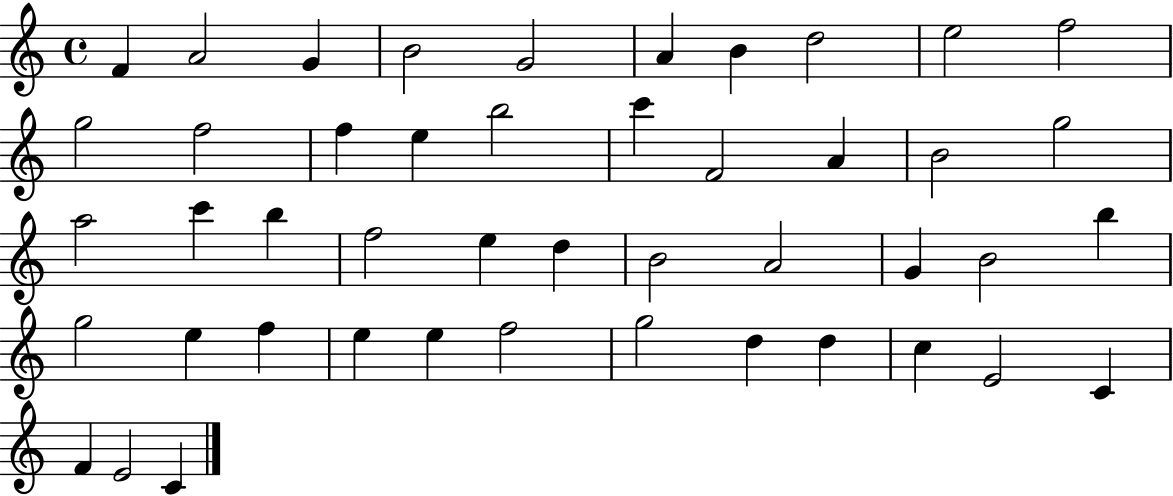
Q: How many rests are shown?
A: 0